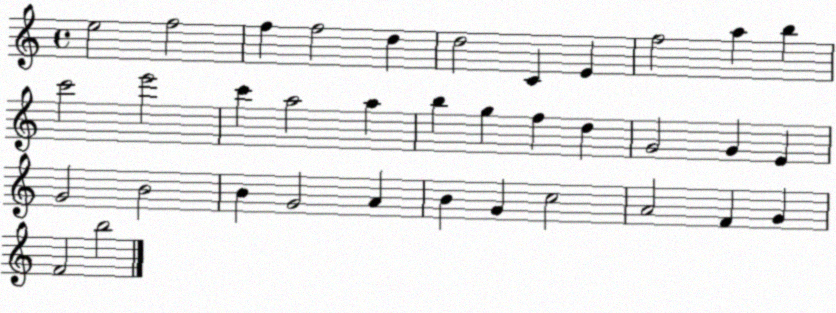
X:1
T:
M:C
L:1/8
K:C
e4 f4 | f2 f4 d2 | d4 C2 E2 | f4 a2 b2 |
c'4 e'4 | c'2 a4 a2 | b2 g2 f2 d2 | G4 G2 E2 |
G4 B4 | B2 G4 A2 | B2 G2 c4 | A4 F2 G2 |
F4 b4 |]